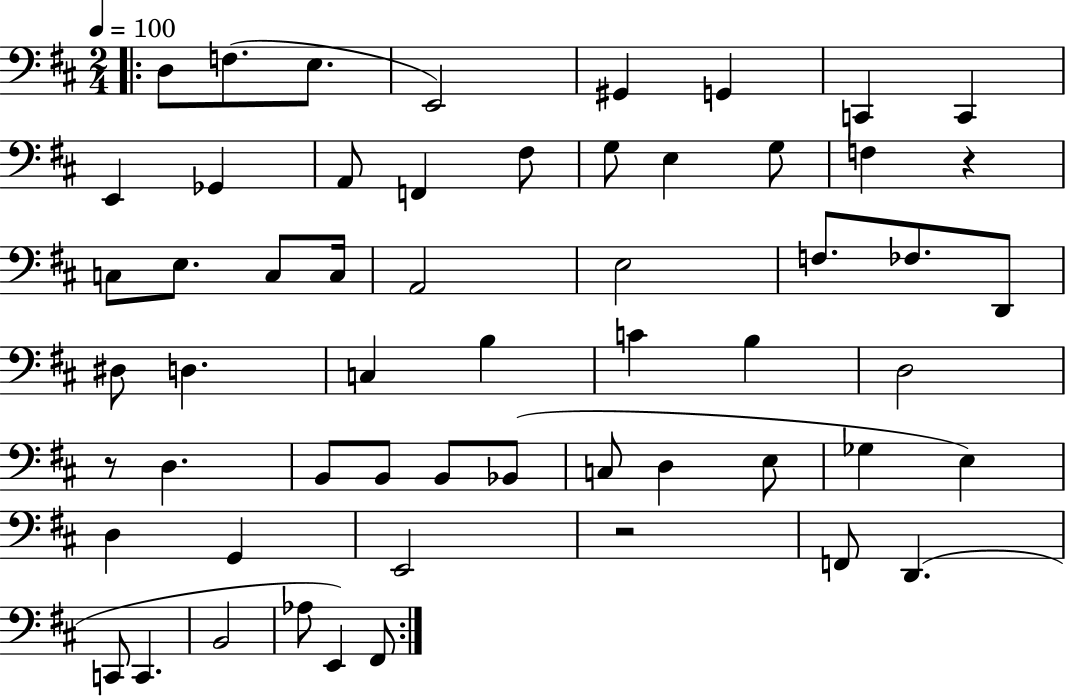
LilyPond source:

{
  \clef bass
  \numericTimeSignature
  \time 2/4
  \key d \major
  \tempo 4 = 100
  \repeat volta 2 { \bar ".|:" d8 f8.( e8. | e,2) | gis,4 g,4 | c,4 c,4 | \break e,4 ges,4 | a,8 f,4 fis8 | g8 e4 g8 | f4 r4 | \break c8 e8. c8 c16 | a,2 | e2 | f8. fes8. d,8 | \break dis8 d4. | c4 b4 | c'4 b4 | d2 | \break r8 d4. | b,8 b,8 b,8 bes,8( | c8 d4 e8 | ges4 e4) | \break d4 g,4 | e,2 | r2 | f,8 d,4.( | \break c,8 c,4. | b,2 | aes8 e,4) fis,8 | }
}